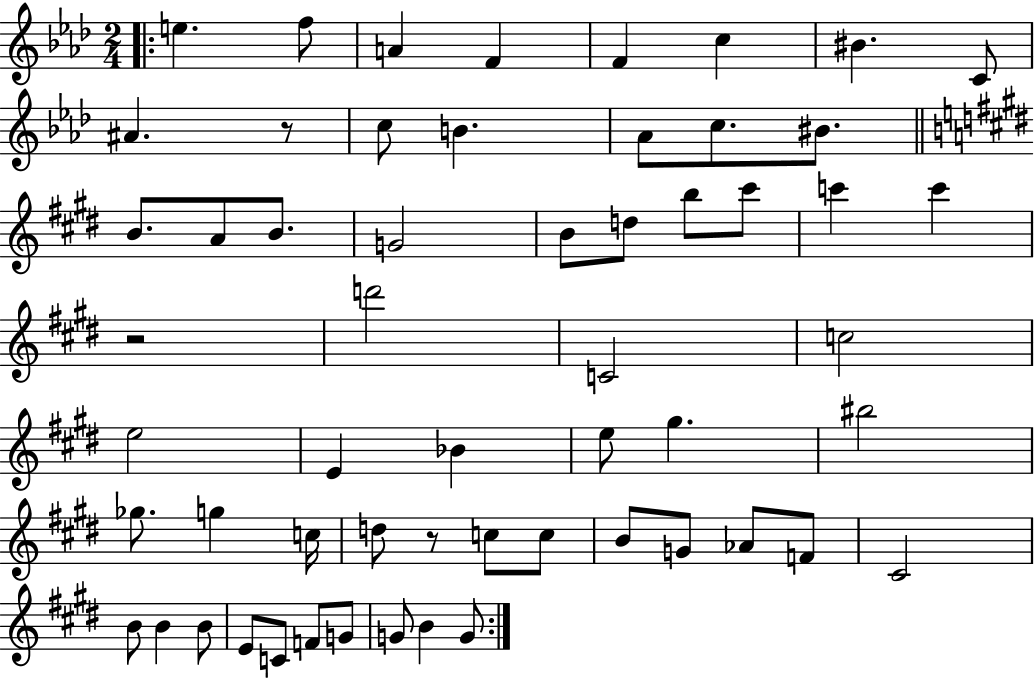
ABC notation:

X:1
T:
M:2/4
L:1/8
K:Ab
|: =e3 f | =A2 F2 | F2 c2 | ^B3 C |
^A3 z | c =B3 | A c3/2 ^B3/2 ||
K:E
B3/2 A B3/2 | =G4 | B =d b c' | =c'2 =c'2 |
z4 | =d'4 | =C4 | =c4 |
e4 | E2 _B2 | e g3 | ^b4 |
_g3/2 =g2 =c/2 | =d z =c =c | B =G _A =F | C4 |
B B2 B | E =C =F =G | =G B2 =G :|